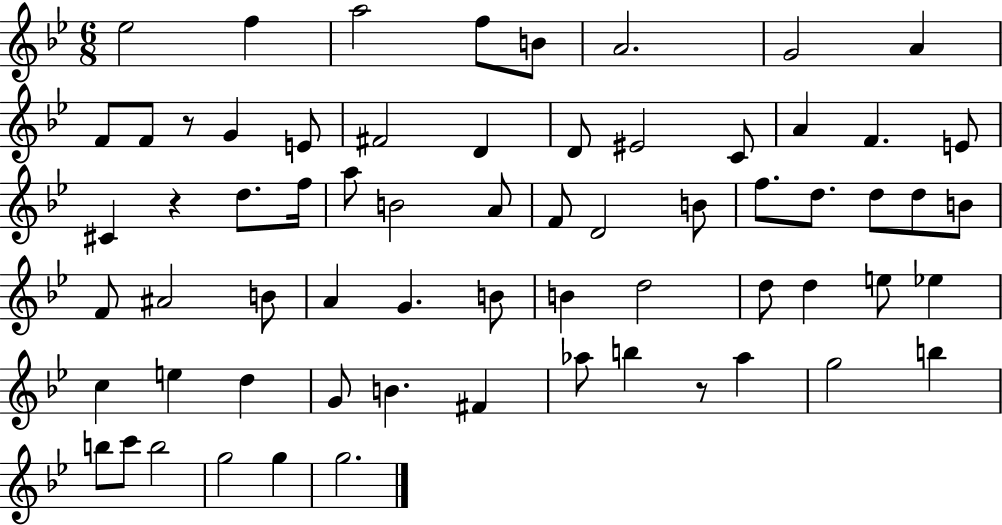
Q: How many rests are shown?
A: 3